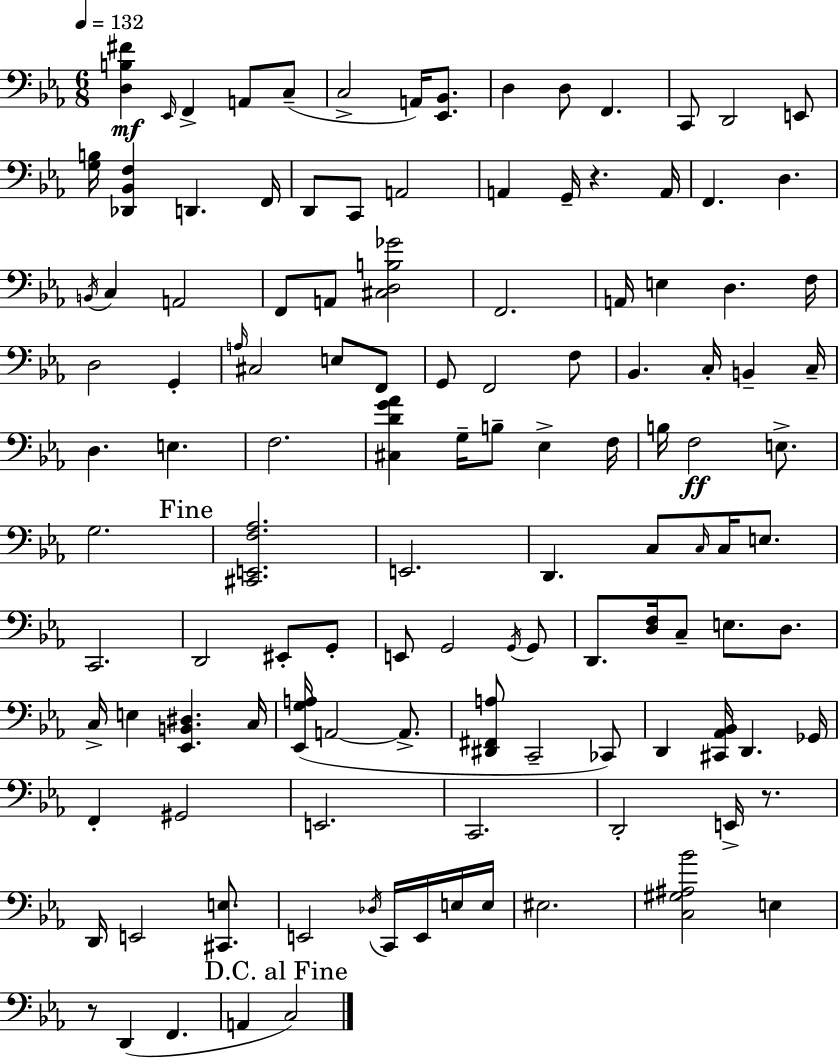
[D3,B3,F#4]/q {Eb2/s} F2/q A2/e C3/e C3/h A2/s [Eb2,Bb2]/e. D3/q D3/e F2/q. C2/e D2/h E2/e [G3,B3]/s [Db2,Bb2,F3]/q D2/q. F2/s D2/e C2/e A2/h A2/q G2/s R/q. A2/s F2/q. D3/q. {B2/s} C3/q A2/h F2/e A2/e [C#3,D3,B3,Gb4]/h F2/h. A2/s E3/q D3/q. F3/s D3/h G2/q {A3/s} C#3/h E3/e F2/e G2/e F2/h F3/e Bb2/q. C3/s B2/q C3/s D3/q. E3/q. F3/h. [C#3,D4,G4,Ab4]/q G3/s B3/e Eb3/q F3/s B3/s F3/h E3/e. G3/h. [C#2,E2,F3,Ab3]/h. E2/h. D2/q. C3/e {C3/s} C3/s E3/e. C2/h. D2/h E#2/e G2/e E2/e G2/h {G2/s} G2/e D2/e. [D3,F3]/s C3/e E3/e. D3/e. C3/s E3/q [Eb2,B2,D#3]/q. C3/s [Eb2,G3,A3]/s A2/h A2/e. [D#2,F#2,A3]/e C2/h Cb2/e D2/q [C#2,Ab2,Bb2]/s D2/q. Gb2/s F2/q G#2/h E2/h. C2/h. D2/h E2/s R/e. D2/s E2/h [C#2,E3]/e. E2/h {Db3/s} C2/s E2/s E3/s E3/s E#3/h. [C3,G#3,A#3,Bb4]/h E3/q R/e D2/q F2/q. A2/q C3/h